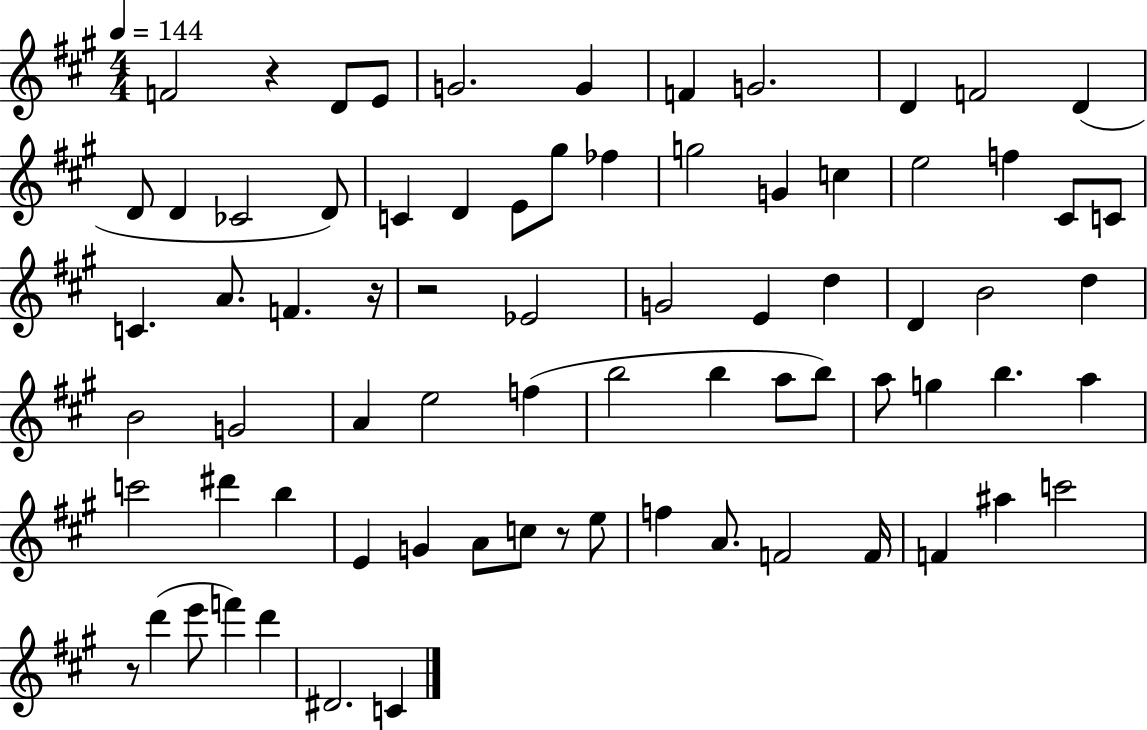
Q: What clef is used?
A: treble